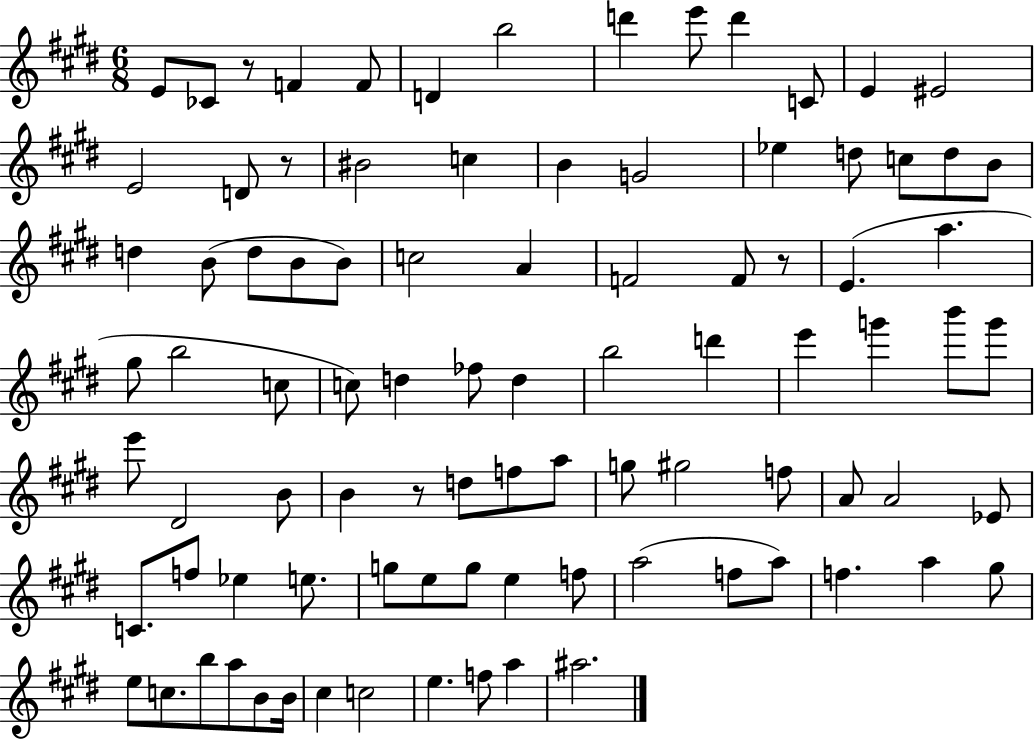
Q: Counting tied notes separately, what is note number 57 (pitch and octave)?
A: F5